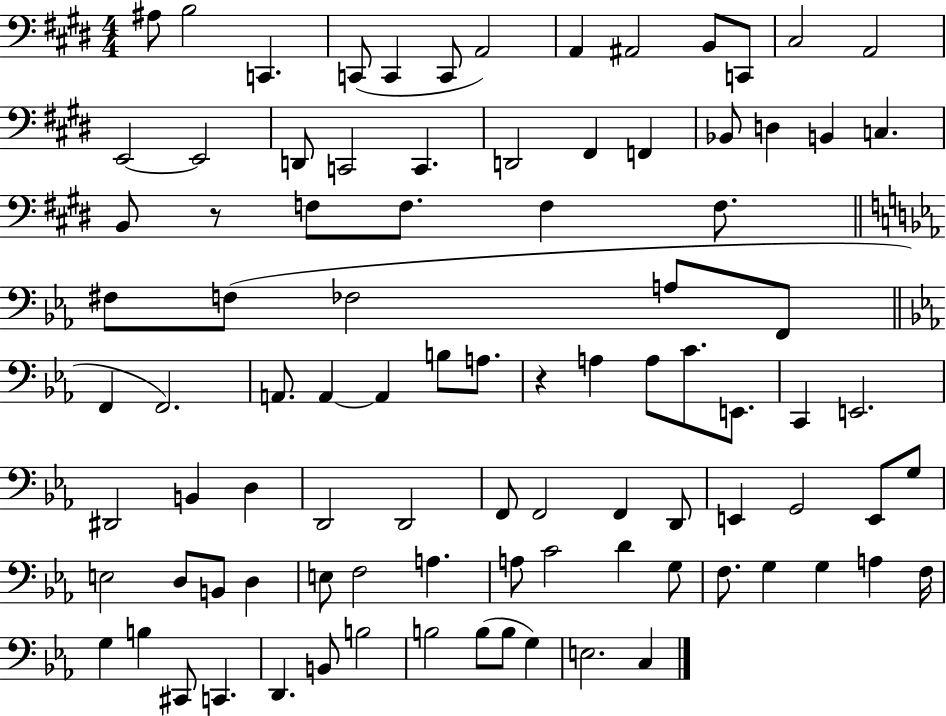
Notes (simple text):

A#3/e B3/h C2/q. C2/e C2/q C2/e A2/h A2/q A#2/h B2/e C2/e C#3/h A2/h E2/h E2/h D2/e C2/h C2/q. D2/h F#2/q F2/q Bb2/e D3/q B2/q C3/q. B2/e R/e F3/e F3/e. F3/q F3/e. F#3/e F3/e Fb3/h A3/e F2/e F2/q F2/h. A2/e. A2/q A2/q B3/e A3/e. R/q A3/q A3/e C4/e. E2/e. C2/q E2/h. D#2/h B2/q D3/q D2/h D2/h F2/e F2/h F2/q D2/e E2/q G2/h E2/e G3/e E3/h D3/e B2/e D3/q E3/e F3/h A3/q. A3/e C4/h D4/q G3/e F3/e. G3/q G3/q A3/q F3/s G3/q B3/q C#2/e C2/q. D2/q. B2/e B3/h B3/h B3/e B3/e G3/q E3/h. C3/q